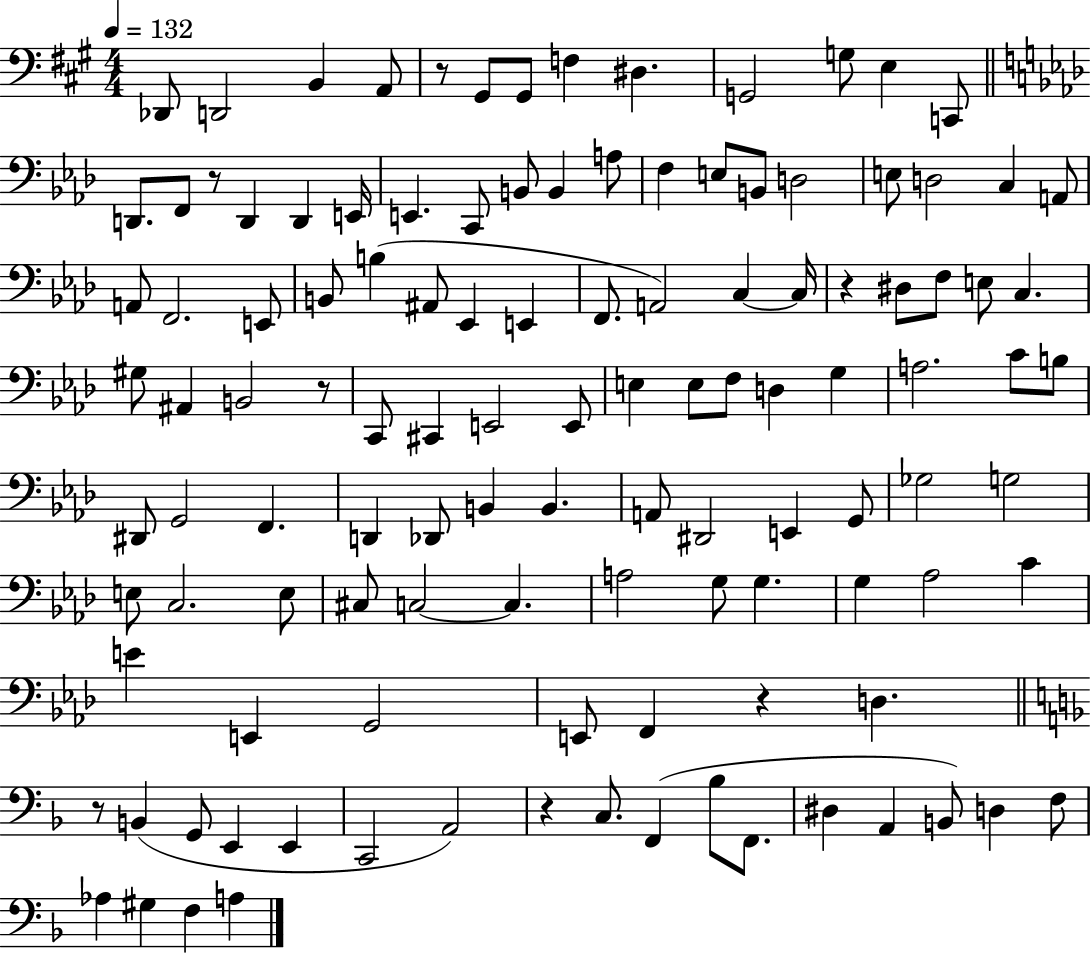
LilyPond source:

{
  \clef bass
  \numericTimeSignature
  \time 4/4
  \key a \major
  \tempo 4 = 132
  des,8 d,2 b,4 a,8 | r8 gis,8 gis,8 f4 dis4. | g,2 g8 e4 c,8 | \bar "||" \break \key f \minor d,8. f,8 r8 d,4 d,4 e,16 | e,4. c,8 b,8 b,4 a8 | f4 e8 b,8 d2 | e8 d2 c4 a,8 | \break a,8 f,2. e,8 | b,8 b4( ais,8 ees,4 e,4 | f,8. a,2) c4~ c16 | r4 dis8 f8 e8 c4. | \break gis8 ais,4 b,2 r8 | c,8 cis,4 e,2 e,8 | e4 e8 f8 d4 g4 | a2. c'8 b8 | \break dis,8 g,2 f,4. | d,4 des,8 b,4 b,4. | a,8 dis,2 e,4 g,8 | ges2 g2 | \break e8 c2. e8 | cis8 c2~ c4. | a2 g8 g4. | g4 aes2 c'4 | \break e'4 e,4 g,2 | e,8 f,4 r4 d4. | \bar "||" \break \key d \minor r8 b,4( g,8 e,4 e,4 | c,2 a,2) | r4 c8. f,4( bes8 f,8. | dis4 a,4 b,8) d4 f8 | \break aes4 gis4 f4 a4 | \bar "|."
}